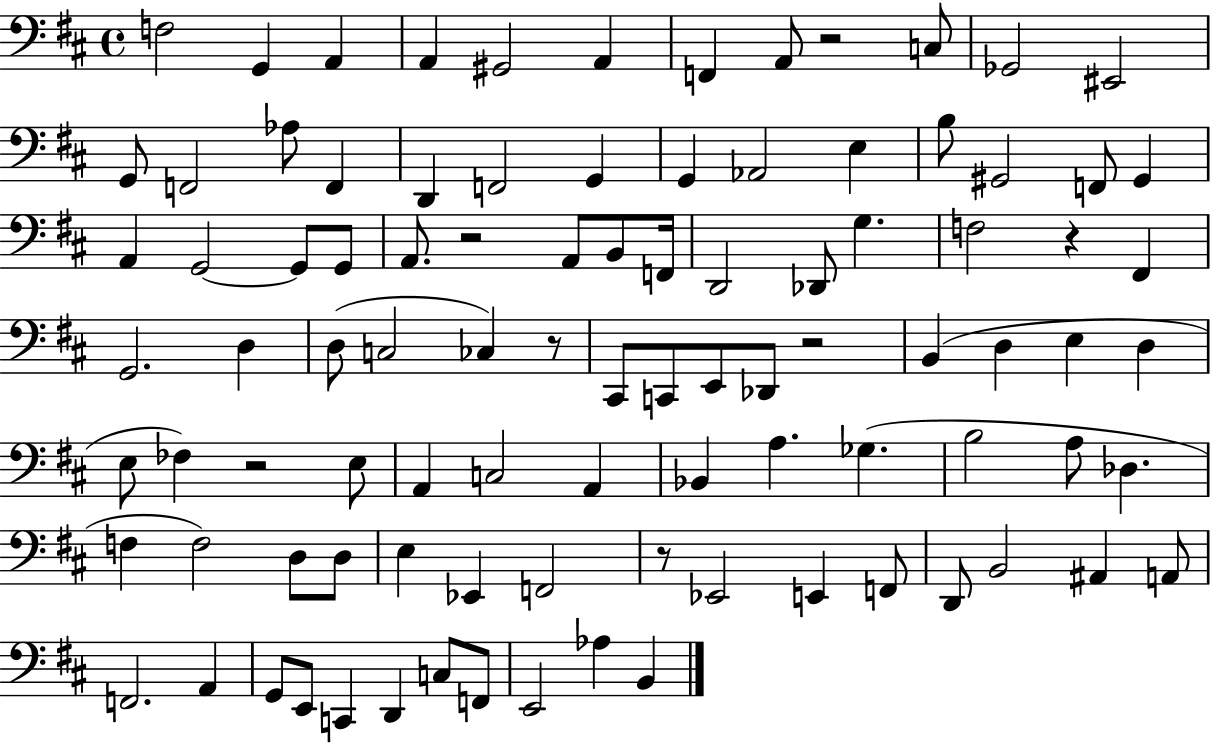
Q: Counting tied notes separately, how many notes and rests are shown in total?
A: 95